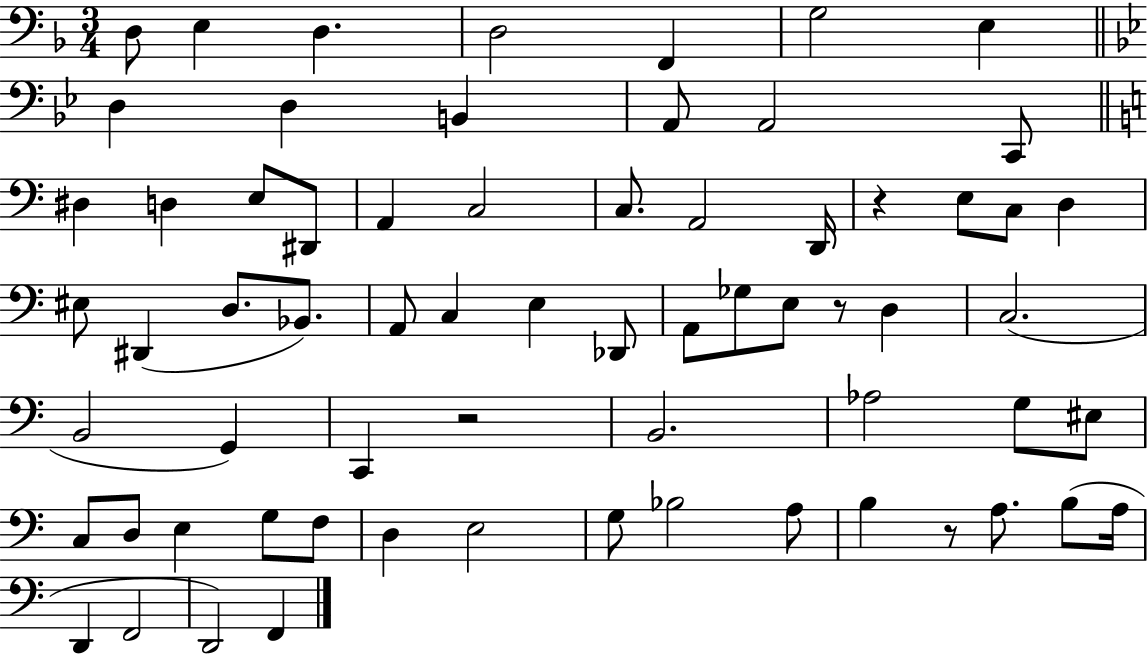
{
  \clef bass
  \numericTimeSignature
  \time 3/4
  \key f \major
  d8 e4 d4. | d2 f,4 | g2 e4 | \bar "||" \break \key bes \major d4 d4 b,4 | a,8 a,2 c,8 | \bar "||" \break \key c \major dis4 d4 e8 dis,8 | a,4 c2 | c8. a,2 d,16 | r4 e8 c8 d4 | \break eis8 dis,4( d8. bes,8.) | a,8 c4 e4 des,8 | a,8 ges8 e8 r8 d4 | c2.( | \break b,2 g,4) | c,4 r2 | b,2. | aes2 g8 eis8 | \break c8 d8 e4 g8 f8 | d4 e2 | g8 bes2 a8 | b4 r8 a8. b8( a16 | \break d,4 f,2 | d,2) f,4 | \bar "|."
}